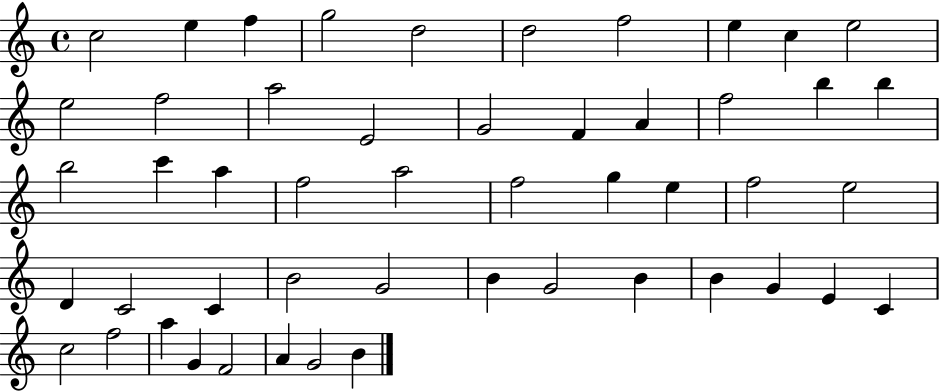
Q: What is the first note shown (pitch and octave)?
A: C5